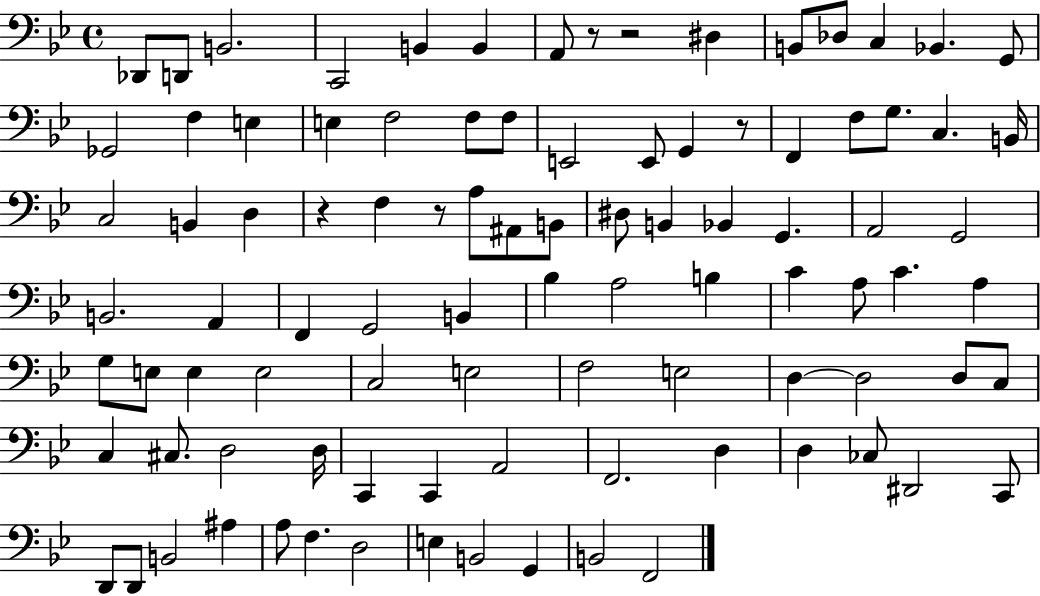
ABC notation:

X:1
T:
M:C
L:1/8
K:Bb clef=bass
_D,, =D,, =B,,6 | C,,4 =B,,2 =B,,2 | A,, z z4 ^D,2 | =B,, _D, C,2 _B,,3 G,, |
_G,,4 F,2 =E,2 | =E,2 F,4 F, F, | =E,,4 =E,, G,,2 z | F,,2 F, G,3/2 C,3 =B,,/2 |
C,4 =B,,2 D,2 | z2 F,2 z A, ^A,, =B,, | ^D, =B,,2 _B,,2 G,,3 | A,,4 G,,4 |
=B,,6 A,,2 | F,,2 G,,4 =B,,2 | B,2 A,4 =B,2 | C2 A, C3 A,2 |
G, =E, =E,2 =E,4 | C,4 =E,4 | F,4 =E,4 | D,2- D,4 D, C, |
C,2 ^C,3/2 D,4 D,/2 | C,,2 C,,2 A,,4 | F,,6 D,2 | D,2 _C, ^D,,4 =C,, |
D,, D,, =B,,4 ^A,2 | A, F,3 D,4 | =E,2 =B,,4 G,,2 | =B,,4 F,,4 |]